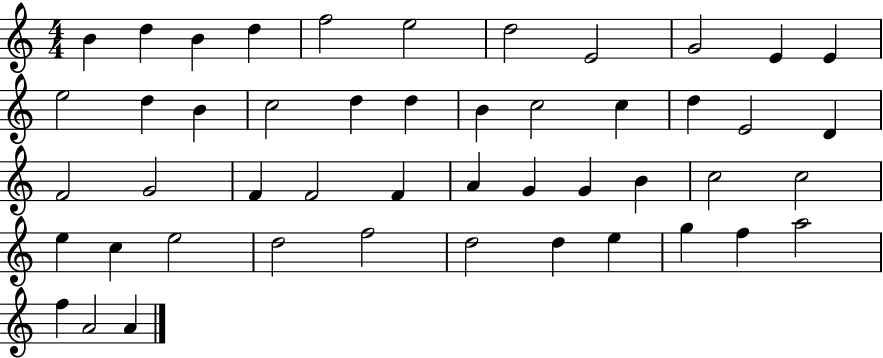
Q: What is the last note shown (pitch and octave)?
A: A4